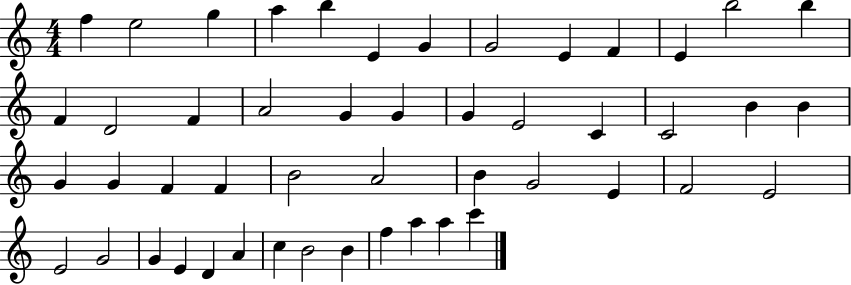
{
  \clef treble
  \numericTimeSignature
  \time 4/4
  \key c \major
  f''4 e''2 g''4 | a''4 b''4 e'4 g'4 | g'2 e'4 f'4 | e'4 b''2 b''4 | \break f'4 d'2 f'4 | a'2 g'4 g'4 | g'4 e'2 c'4 | c'2 b'4 b'4 | \break g'4 g'4 f'4 f'4 | b'2 a'2 | b'4 g'2 e'4 | f'2 e'2 | \break e'2 g'2 | g'4 e'4 d'4 a'4 | c''4 b'2 b'4 | f''4 a''4 a''4 c'''4 | \break \bar "|."
}